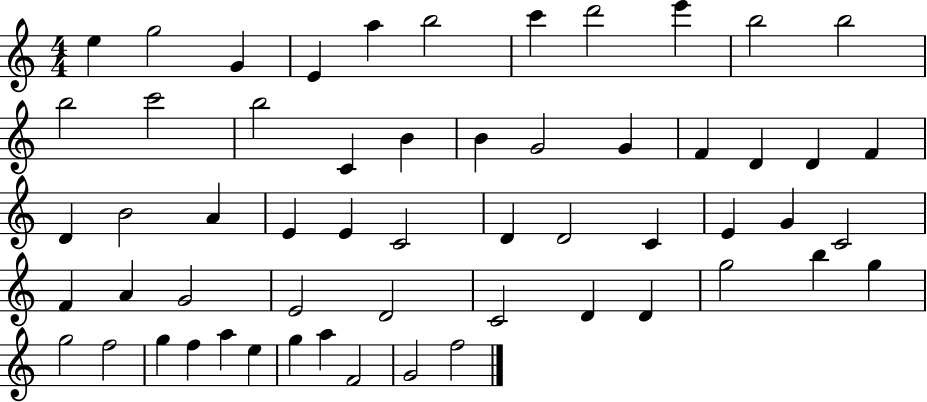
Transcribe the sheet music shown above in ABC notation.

X:1
T:
M:4/4
L:1/8
K:C
e2 g4 G2 | E2 a2 b4 | c'2 d'4 e'2 | b4 b4 |
b4 c'4 | b4 C2 B2 | B2 G4 G2 | F2 D2 D2 F2 |
D2 B4 A2 | E2 E2 C4 | D2 D4 C2 | E2 G2 C4 |
F2 A2 G4 | E4 D4 | C4 D2 D2 | g4 b2 g2 |
g4 f4 | g2 f2 a2 e2 | g2 a2 F4 | G4 f4 |]